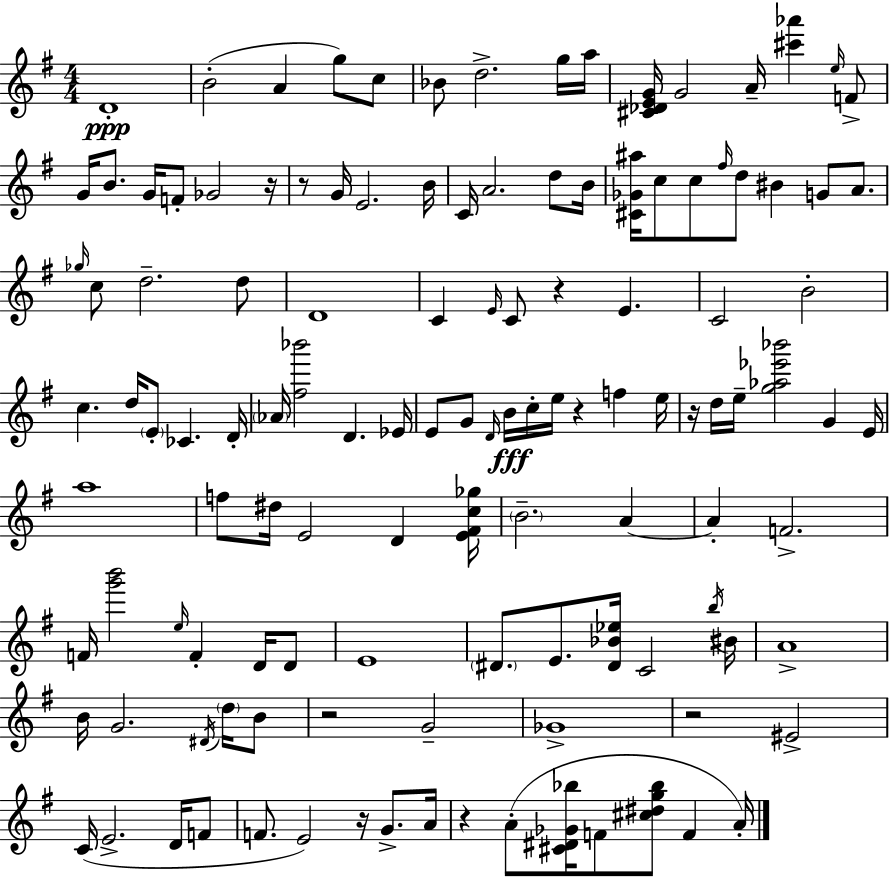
{
  \clef treble
  \numericTimeSignature
  \time 4/4
  \key e \minor
  d'1-.\ppp | b'2-.( a'4 g''8) c''8 | bes'8 d''2.-> g''16 a''16 | <cis' des' e' g'>16 g'2 a'16-- <cis''' aes'''>4 \grace { e''16 } f'8-> | \break g'16 b'8. g'16 f'8-. ges'2 r16 | r8 g'16 e'2. b'16 | c'16 a'2. d''8 b'16 | <cis' ges' ais''>16 c''8 c''8 \grace { fis''16 } d''8 bis'4 g'8 a'8. | \break \grace { ges''16 } c''8 d''2.-- d''8 | d'1 | c'4 \grace { e'16 } c'8 r4 e'4. | c'2 b'2-. | \break c''4. d''16 \parenthesize e'8-. ces'4. d'16-. | \parenthesize aes'16 <fis'' bes'''>2 d'4. ees'16 | e'8 g'8 \grace { d'16 } b'16\fff c''16-. e''16 r4 f''4 e''16 | r16 d''16 e''16-- <g'' aes'' ees''' bes'''>2 g'4 e'16 | \break a''1 | f''8 dis''16 e'2 d'4 <e' fis' c'' ges''>16 | \parenthesize b'2.-- a'4~ | a'4-. f'2.-> | \break f'16 <g''' b'''>2 \grace { e''16 } f'4-. d'16 d'8 | e'1 | \parenthesize dis'8. e'8. <dis' bes' ees''>16 c'2 \acciaccatura { b''16 } bis'16 | a'1-> | \break b'16 g'2. \acciaccatura { dis'16 } \parenthesize d''16 b'8 | r2 g'2-- | ges'1-> | r2 eis'2-> | \break c'16( e'2.-> d'16 f'8 | f'8. e'2) r16 g'8.-> a'16 | r4 a'8-.( <cis' dis' ges' bes''>16 f'8 <cis'' dis'' g'' bes''>8 f'4 a'16-.) | \bar "|."
}